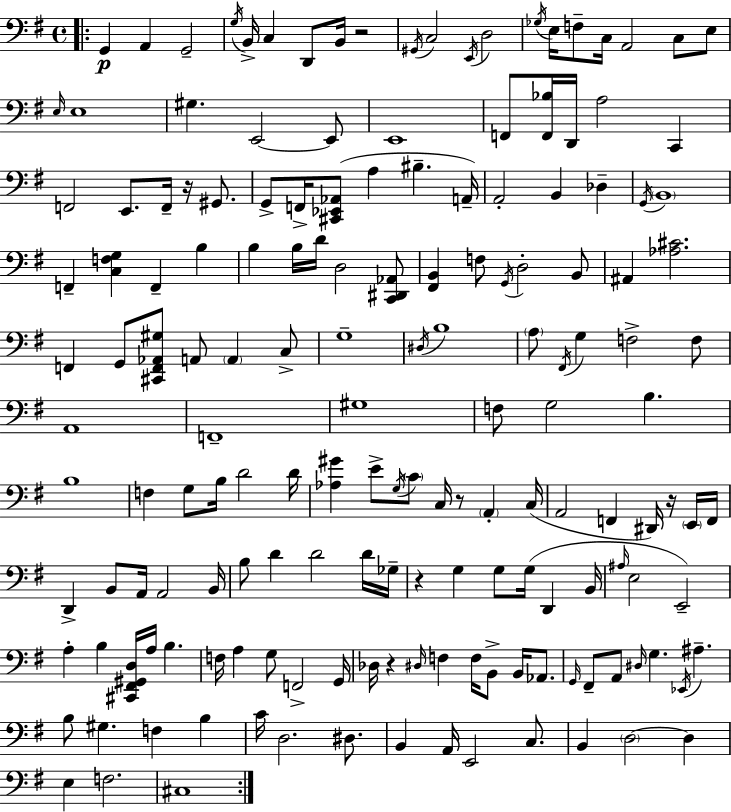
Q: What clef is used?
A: bass